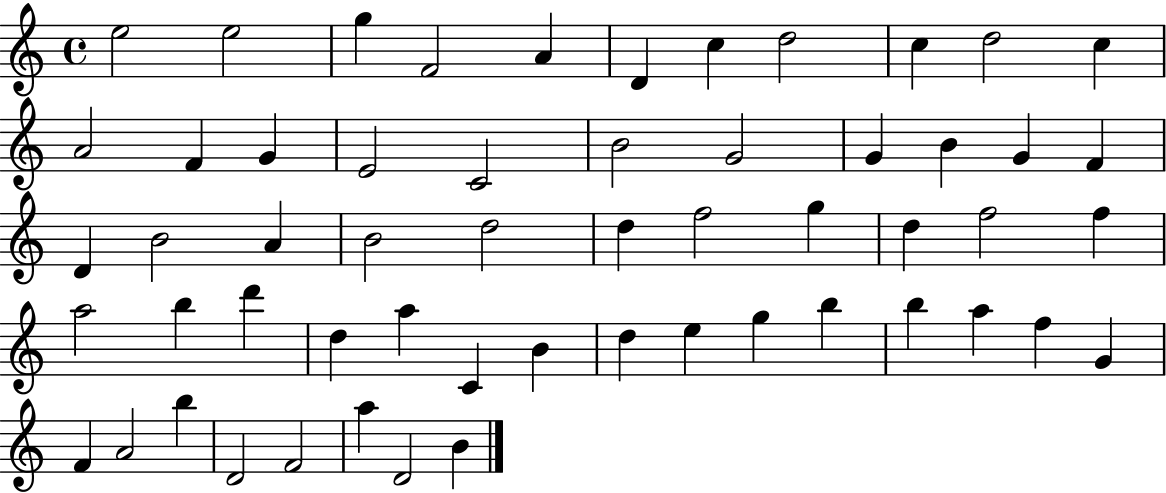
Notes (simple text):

E5/h E5/h G5/q F4/h A4/q D4/q C5/q D5/h C5/q D5/h C5/q A4/h F4/q G4/q E4/h C4/h B4/h G4/h G4/q B4/q G4/q F4/q D4/q B4/h A4/q B4/h D5/h D5/q F5/h G5/q D5/q F5/h F5/q A5/h B5/q D6/q D5/q A5/q C4/q B4/q D5/q E5/q G5/q B5/q B5/q A5/q F5/q G4/q F4/q A4/h B5/q D4/h F4/h A5/q D4/h B4/q